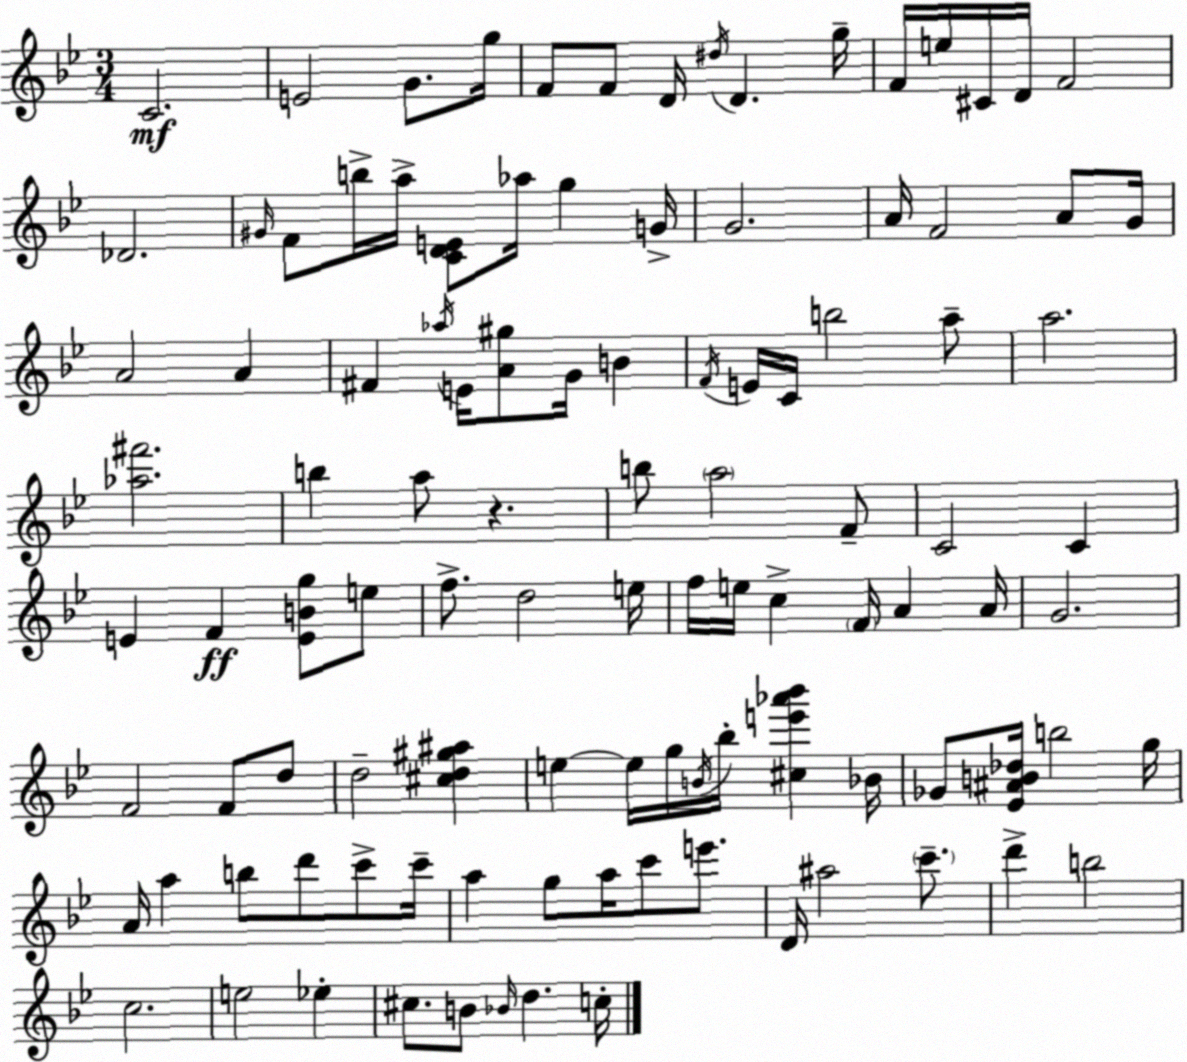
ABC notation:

X:1
T:
M:3/4
L:1/8
K:Bb
!mf!C6 | =E4 G3/2 g/2 | F F D/2 {/^d/2} =D3 !tenuto!g/2 | F/2 =e/2 ^C/2 D/2 F4 |
_D6 | {^G/2} F !accent!=b/2 !accent!a/2 [CD=E] _a/2 =g2 !accent!=G/2 | G6 | A/2 F4 A G/2 |
A4 A2 | ^F2 {/_a/2} =E/2 [=A^g] =G/2 =B2 | {/F/2} =E/2 C/2 =b4 !tenuto!a | a6 |
[_a^f']6 | =b2 a z3 | =b a4 !tenuto!F | C4 C2 |
=E2 !ff!F2 [=E=Bg] =e | !accent!f3/2 d4 =e/2 | f/2 =e/2 !accent!c2 F/2 A2 A/2 | G6 |
F4 F d | !tenuto!d4 [^cd^g^a]2 | =e2- =e/2 g/2 {/=B/2} ._b/2 [^c=e'_a'_b']2 _B/2 | _G [E^A=B_d]/2 =b4 =g/2 |
A/2 a2 =b d' !accent!c' !tenuto!c'/2 | a2 g a/2 c' =e'3/2 | D/2 ^a4 !tenuto!c'3/2 | !accent!d'2 =b4 |
c6 | =e4 ._e2 | ^c3/2 =B {_B/2} d3 .=c/2 |]